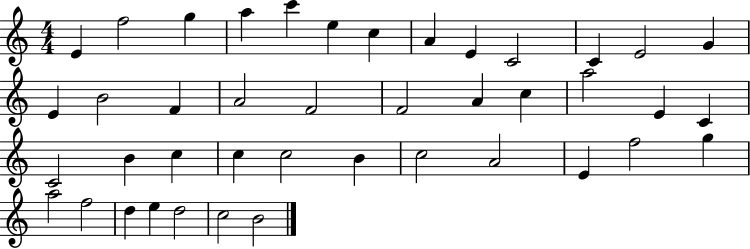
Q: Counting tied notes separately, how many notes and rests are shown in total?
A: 42